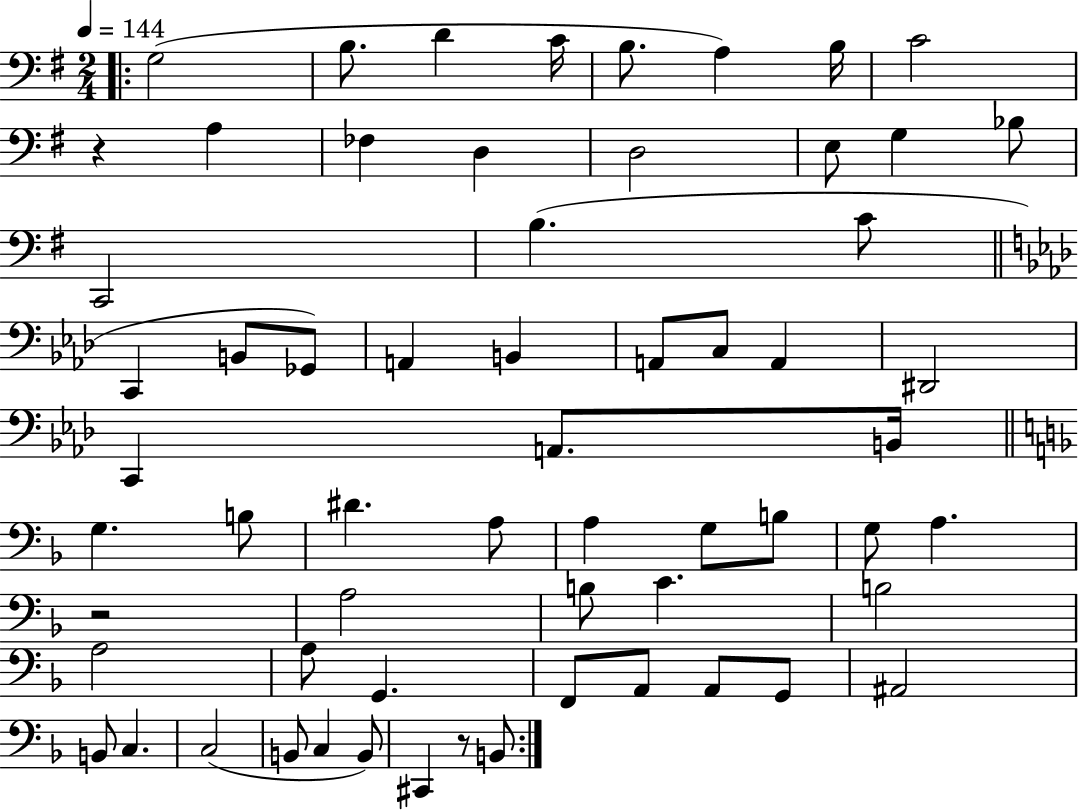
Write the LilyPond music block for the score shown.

{
  \clef bass
  \numericTimeSignature
  \time 2/4
  \key g \major
  \tempo 4 = 144
  \repeat volta 2 { \bar ".|:" g2( | b8. d'4 c'16 | b8. a4) b16 | c'2 | \break r4 a4 | fes4 d4 | d2 | e8 g4 bes8 | \break c,2 | b4.( c'8 | \bar "||" \break \key f \minor c,4 b,8 ges,8) | a,4 b,4 | a,8 c8 a,4 | dis,2 | \break c,4 a,8. b,16 | \bar "||" \break \key f \major g4. b8 | dis'4. a8 | a4 g8 b8 | g8 a4. | \break r2 | a2 | b8 c'4. | b2 | \break a2 | a8 g,4. | f,8 a,8 a,8 g,8 | ais,2 | \break b,8 c4. | c2( | b,8 c4 b,8) | cis,4 r8 b,8 | \break }
}